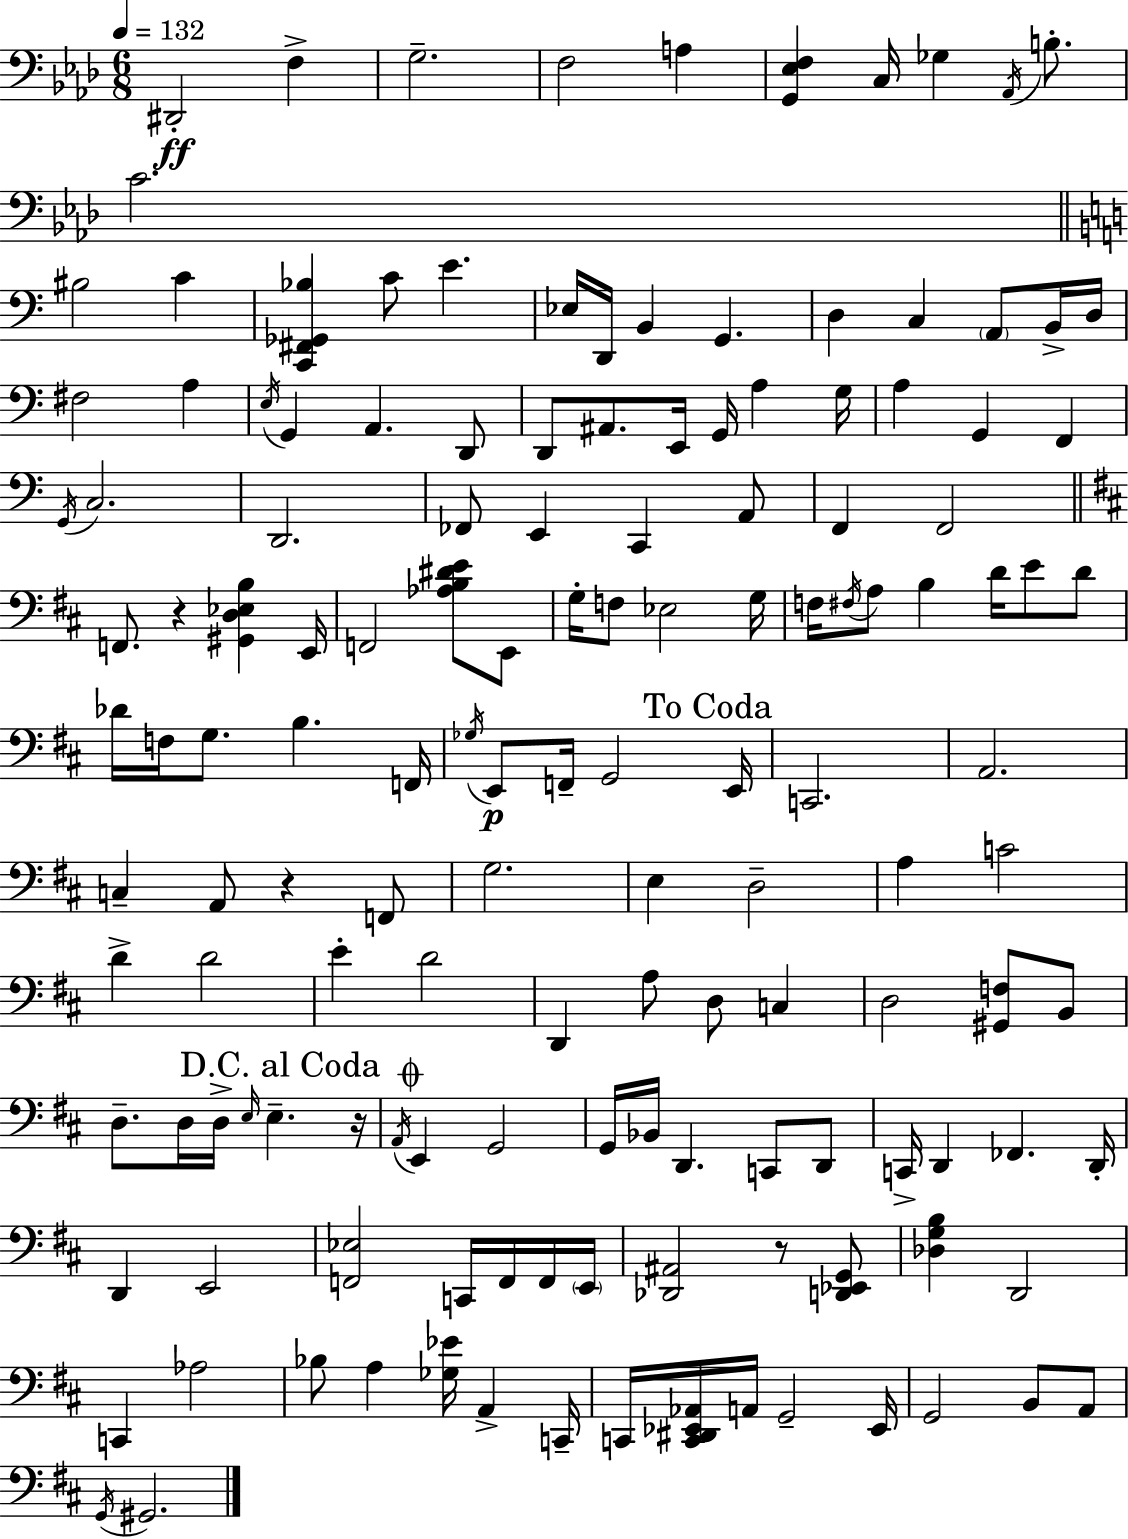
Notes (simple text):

D#2/h F3/q G3/h. F3/h A3/q [G2,Eb3,F3]/q C3/s Gb3/q {Ab2/s} B3/e. C4/h. B#3/h C4/q [C2,F#2,Gb2,Bb3]/q C4/e E4/q. Eb3/s D2/s B2/q G2/q. D3/q C3/q A2/e B2/s D3/s F#3/h A3/q {E3/s} G2/q A2/q. D2/e D2/e A#2/e. E2/s G2/s A3/q G3/s A3/q G2/q F2/q {G2/s} C3/h. D2/h. Fb2/e E2/q C2/q A2/e F2/q F2/h F2/e. R/q [G#2,D3,Eb3,B3]/q E2/s F2/h [Ab3,B3,D#4,E4]/e E2/e G3/s F3/e Eb3/h G3/s F3/s {F#3/s} A3/e B3/q D4/s E4/e D4/e Db4/s F3/s G3/e. B3/q. F2/s {Gb3/s} E2/e F2/s G2/h E2/s C2/h. A2/h. C3/q A2/e R/q F2/e G3/h. E3/q D3/h A3/q C4/h D4/q D4/h E4/q D4/h D2/q A3/e D3/e C3/q D3/h [G#2,F3]/e B2/e D3/e. D3/s D3/s {E3/s} E3/q. R/s {A2/s} E2/q G2/h G2/s Bb2/s D2/q. C2/e D2/e C2/s D2/q Fb2/q. D2/s D2/q E2/h [F2,Eb3]/h C2/s F2/s F2/s E2/s [Db2,A#2]/h R/e [D2,Eb2,G2]/e [Db3,G3,B3]/q D2/h C2/q Ab3/h Bb3/e A3/q [Gb3,Eb4]/s A2/q C2/s C2/s [C2,D#2,Eb2,Ab2]/s A2/s G2/h Eb2/s G2/h B2/e A2/e {G2/s} G#2/h.